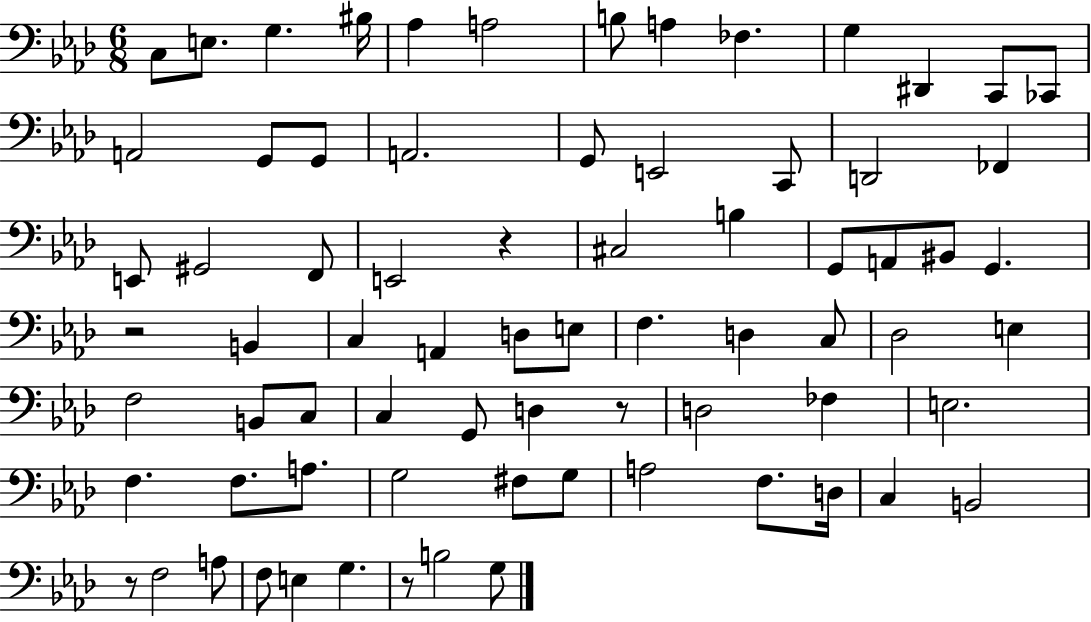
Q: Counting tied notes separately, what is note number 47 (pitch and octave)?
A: G2